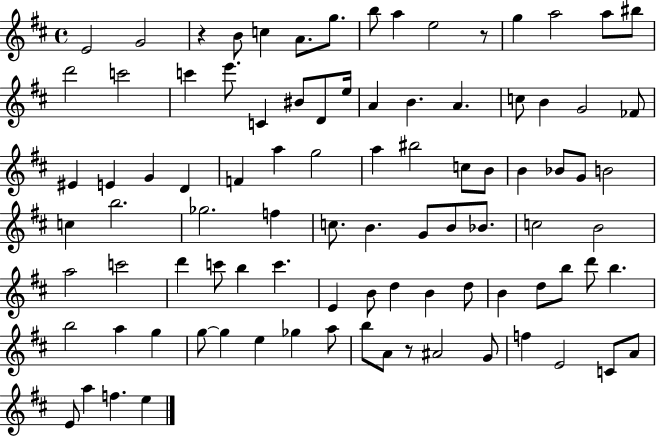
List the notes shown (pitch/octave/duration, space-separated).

E4/h G4/h R/q B4/e C5/q A4/e. G5/e. B5/e A5/q E5/h R/e G5/q A5/h A5/e B#5/e D6/h C6/h C6/q E6/e. C4/q B#4/e D4/e E5/s A4/q B4/q. A4/q. C5/e B4/q G4/h Fb4/e E#4/q E4/q G4/q D4/q F4/q A5/q G5/h A5/q B#5/h C5/e B4/e B4/q Bb4/e G4/e B4/h C5/q B5/h. Gb5/h. F5/q C5/e. B4/q. G4/e B4/e Bb4/e. C5/h B4/h A5/h C6/h D6/q C6/e B5/q C6/q. E4/q B4/e D5/q B4/q D5/e B4/q D5/e B5/e D6/e B5/q. B5/h A5/q G5/q G5/e G5/q E5/q Gb5/q A5/e B5/e A4/e R/e A#4/h G4/e F5/q E4/h C4/e A4/e E4/e A5/q F5/q. E5/q